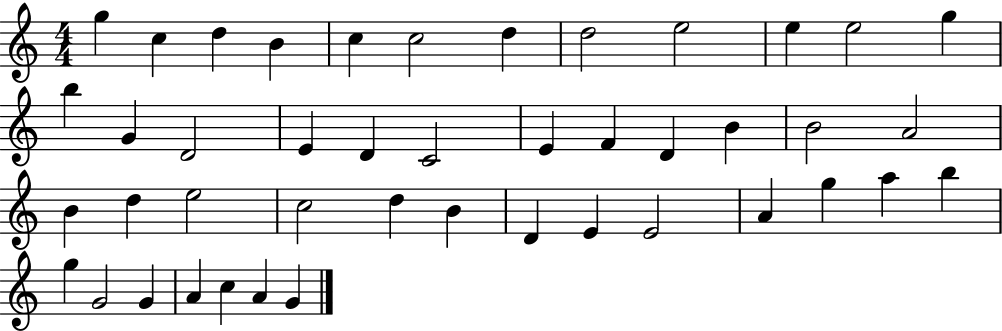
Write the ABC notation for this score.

X:1
T:
M:4/4
L:1/8
K:C
g2 c2 d2 B2 | c2 c4 d2 | d4 e4 | e2 e4 g2 |
b2 G2 D4 | E2 D2 C4 | E2 F2 D2 B2 | B4 A4 |
B2 d2 e4 | c4 d2 B2 | D2 E2 E4 | A2 g2 a2 b2 |
g2 G4 G2 | A2 c2 A2 G2 |]